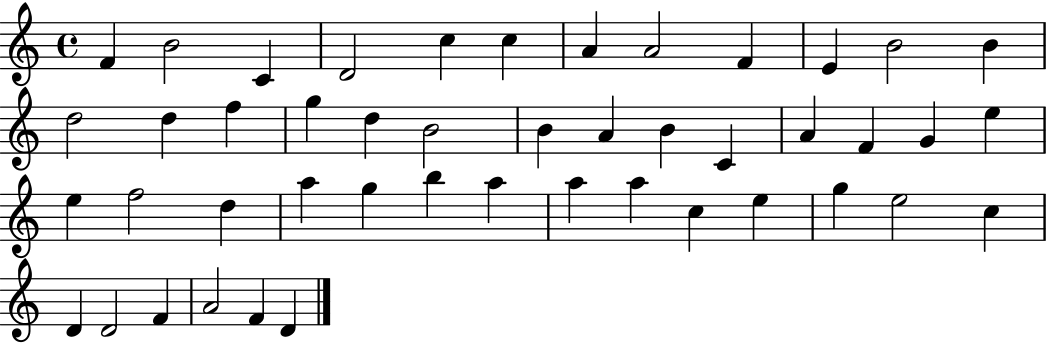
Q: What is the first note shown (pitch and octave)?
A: F4